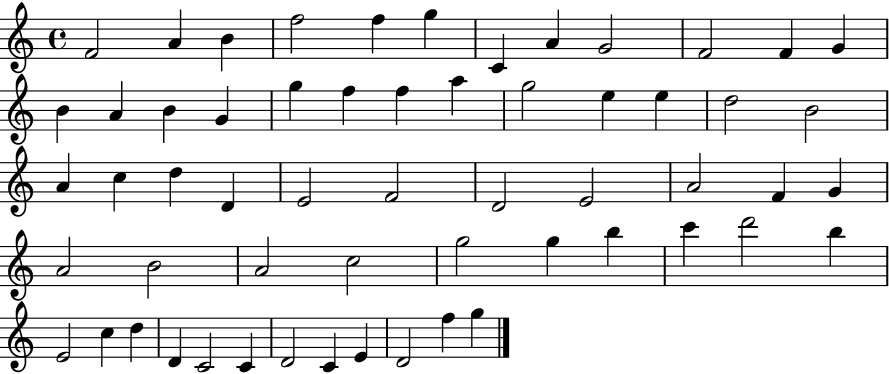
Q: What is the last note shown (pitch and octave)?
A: G5